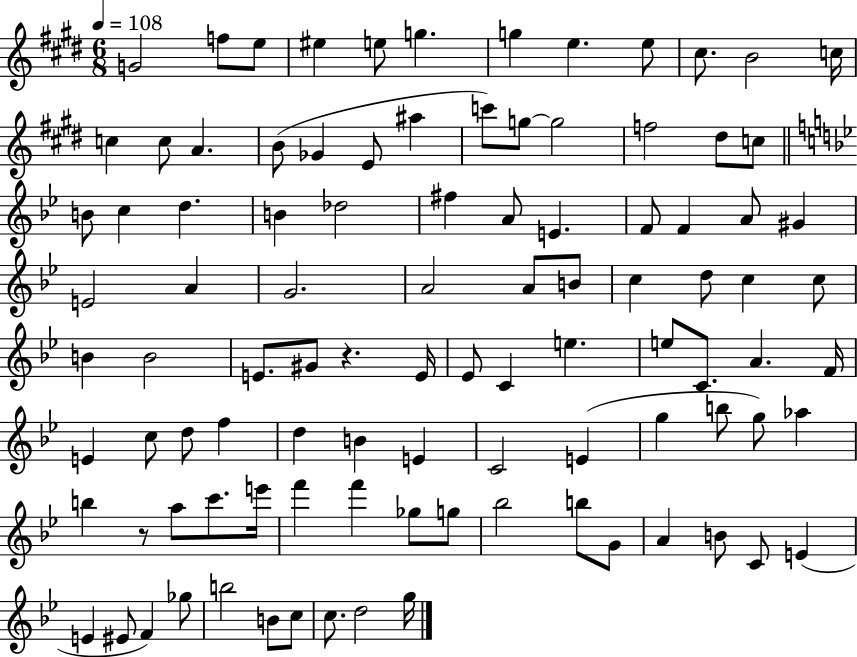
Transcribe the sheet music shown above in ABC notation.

X:1
T:
M:6/8
L:1/8
Q:1/4=108
K:E
=G4 =f e | ^e2 =e =g3 | =g2 e3 e | c3/2 B4 =c/2 |
=c2 =c A3 | (B _G2 E ^a2 | =c') =g- =g4 | =f4 d =c ||
K:Bb
=B c2 d3 | =B2 _d4 | ^f2 A =E3 | F F2 A ^G2 |
=E4 A2 | G6 | A4 A =B | c2 d c2 c |
=B2 =B4 | =E3/2 ^G z3 =E/2 | E C2 =e3 | =e C3/2 A3 F/2 |
=E2 c d f2 | d2 =B2 =E2 | C4 (=E2 | g2 =b g) _a2 |
=b2 z a c'3/2 =e'/2 | f'2 f'2 _g =g | b4 =b G | A2 =B C (=E2 |
=E2 ^E F2) _g | =b4 =B c | c3/2 d4 g/2 |]